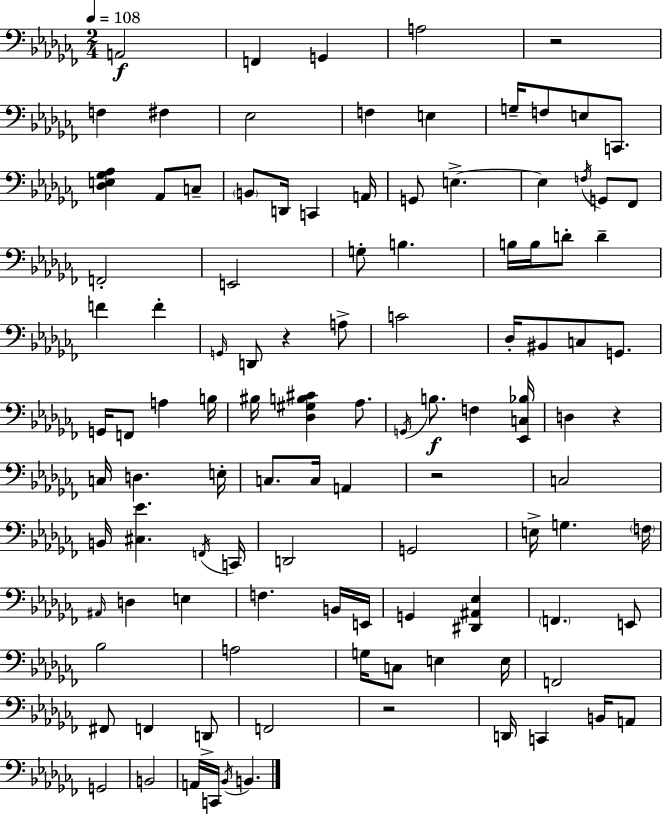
A2/h F2/q G2/q A3/h R/h F3/q F#3/q Eb3/h F3/q E3/q G3/s F3/e E3/e C2/e. [Db3,E3,Gb3,Ab3]/q Ab2/e C3/e B2/e D2/s C2/q A2/s G2/e E3/q. E3/q {F3/s} G2/e Fb2/e F2/h E2/h G3/e B3/q. B3/s B3/s D4/e D4/q F4/q F4/q {G2/s} D2/e R/q A3/e C4/h Db3/s B#2/e C3/e G2/e. G2/s F2/e A3/q B3/s B#3/s [Db3,G#3,B3,C#4]/q Ab3/e. {G2/s} B3/e. F3/q [Eb2,C3,Bb3]/s D3/q R/q C3/s D3/q. E3/s C3/e. C3/s A2/q R/h C3/h B2/s [C#3,Eb4]/q. {F2/s} C2/s D2/h G2/h E3/s G3/q. F3/s {A#2/s} D3/q E3/q F3/q. B2/s E2/s G2/q [D#2,A#2,Eb3]/q F2/q. E2/e Bb3/h A3/h G3/s C3/e E3/q E3/s F2/h F#2/e F2/q D2/e F2/h R/h D2/s C2/q B2/s A2/e G2/h B2/h A2/s C2/s {Bb2/s} B2/q.